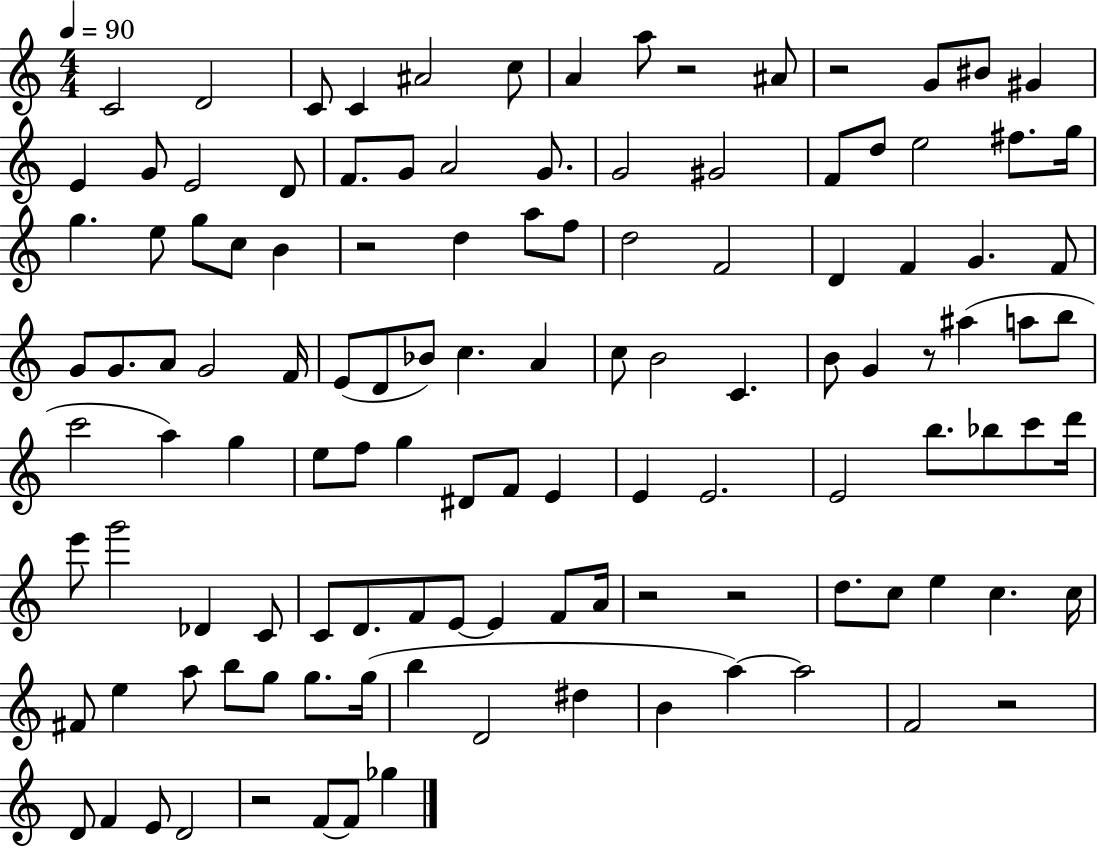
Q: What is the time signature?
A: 4/4